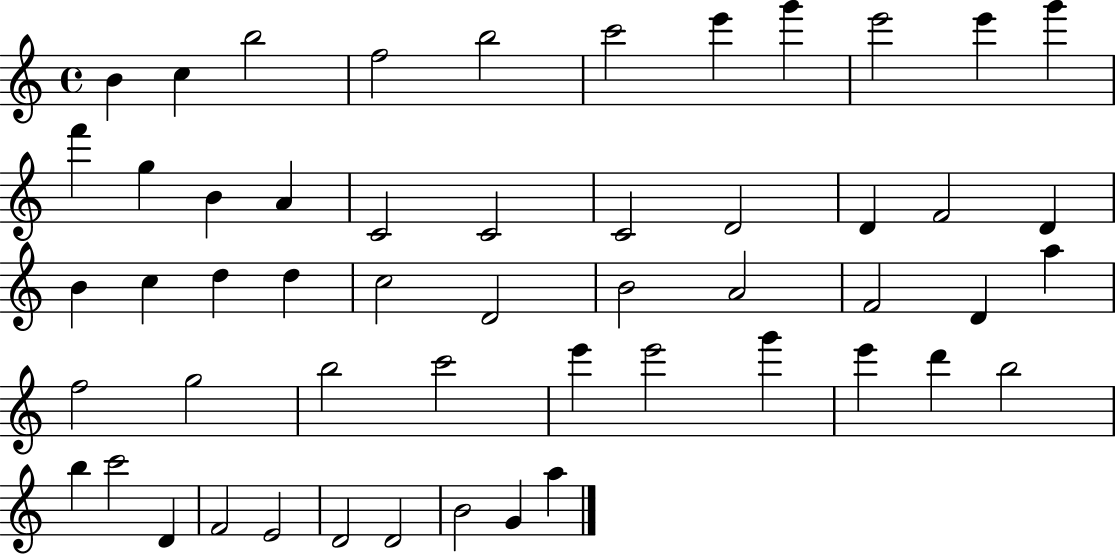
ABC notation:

X:1
T:
M:C
L:1/8
K:C
B2 c2 b4 | f4 b4 | c'4 e'2 g'2 | e'4 e'2 g'2 |
f'2 g2 B2 A2 | C4 C4 | C4 D4 | D2 F4 D2 |
B2 c2 d2 d2 | c4 D4 | B4 A4 | F4 D2 a2 |
f4 g4 | b4 c'4 | e'2 e'4 g'2 | e'2 d'2 b4 |
b2 c'4 D2 | F4 E4 | D4 D4 | B4 G2 a2 |]